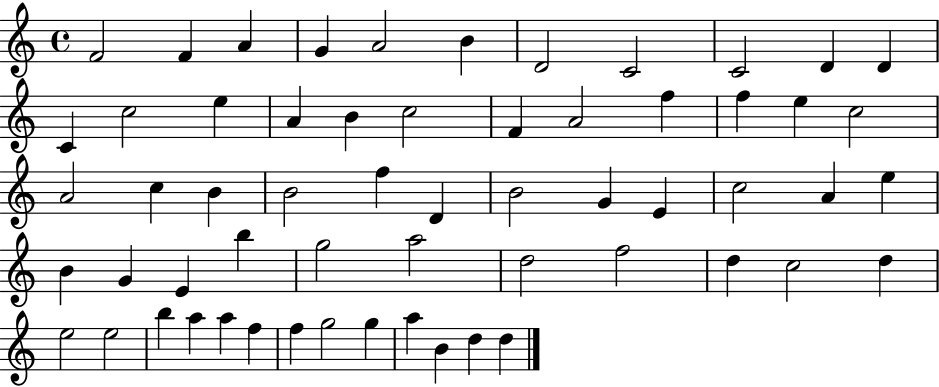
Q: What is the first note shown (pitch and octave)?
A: F4